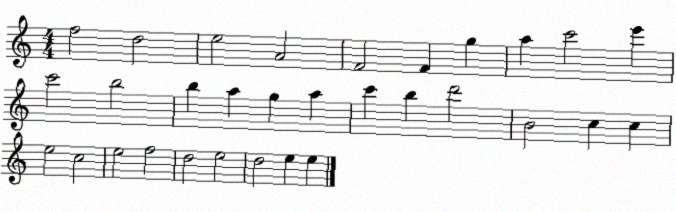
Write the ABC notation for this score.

X:1
T:
M:4/4
L:1/8
K:C
f4 d4 | e4 A4 | F4 F2 g2 | a2 c'4 e'2 |
c'4 b4 | b2 a2 g2 a2 | c'2 b2 d'4 | B4 c2 c2 |
e4 c4 | e4 f4 | d4 e4 | d4 e2 e2 |]